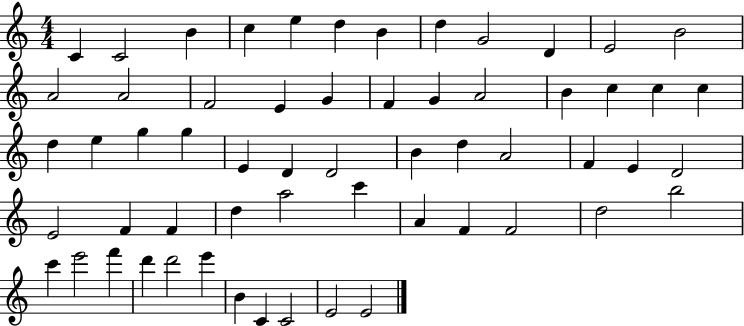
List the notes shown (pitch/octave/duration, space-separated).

C4/q C4/h B4/q C5/q E5/q D5/q B4/q D5/q G4/h D4/q E4/h B4/h A4/h A4/h F4/h E4/q G4/q F4/q G4/q A4/h B4/q C5/q C5/q C5/q D5/q E5/q G5/q G5/q E4/q D4/q D4/h B4/q D5/q A4/h F4/q E4/q D4/h E4/h F4/q F4/q D5/q A5/h C6/q A4/q F4/q F4/h D5/h B5/h C6/q E6/h F6/q D6/q D6/h E6/q B4/q C4/q C4/h E4/h E4/h